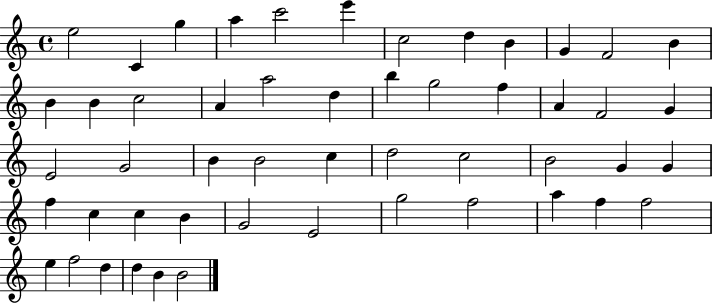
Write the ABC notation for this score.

X:1
T:
M:C
L:1/8
K:C
e4 C2 g2 | a2 c'4 e'2 | c4 d2 B2 | G2 F4 B2 |
B2 B2 c4 | A2 a4 d2 | b2 g4 f2 | A2 F4 G2 |
E4 G4 | B2 B4 c2 | d4 c4 | B4 G2 G2 |
f2 c2 c2 B2 | G4 E4 | g4 f4 | a2 f2 f4 |
e2 f4 d2 | d2 B2 B4 |]